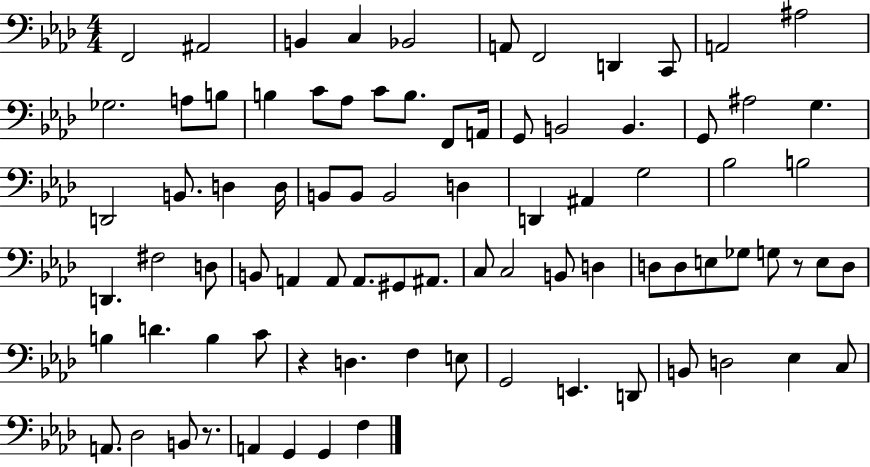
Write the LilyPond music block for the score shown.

{
  \clef bass
  \numericTimeSignature
  \time 4/4
  \key aes \major
  f,2 ais,2 | b,4 c4 bes,2 | a,8 f,2 d,4 c,8 | a,2 ais2 | \break ges2. a8 b8 | b4 c'8 aes8 c'8 b8. f,8 a,16 | g,8 b,2 b,4. | g,8 ais2 g4. | \break d,2 b,8. d4 d16 | b,8 b,8 b,2 d4 | d,4 ais,4 g2 | bes2 b2 | \break d,4. fis2 d8 | b,8 a,4 a,8 a,8. gis,8 ais,8. | c8 c2 b,8 d4 | d8 d8 e8 ges8 g8 r8 e8 d8 | \break b4 d'4. b4 c'8 | r4 d4. f4 e8 | g,2 e,4. d,8 | b,8 d2 ees4 c8 | \break a,8. des2 b,8 r8. | a,4 g,4 g,4 f4 | \bar "|."
}